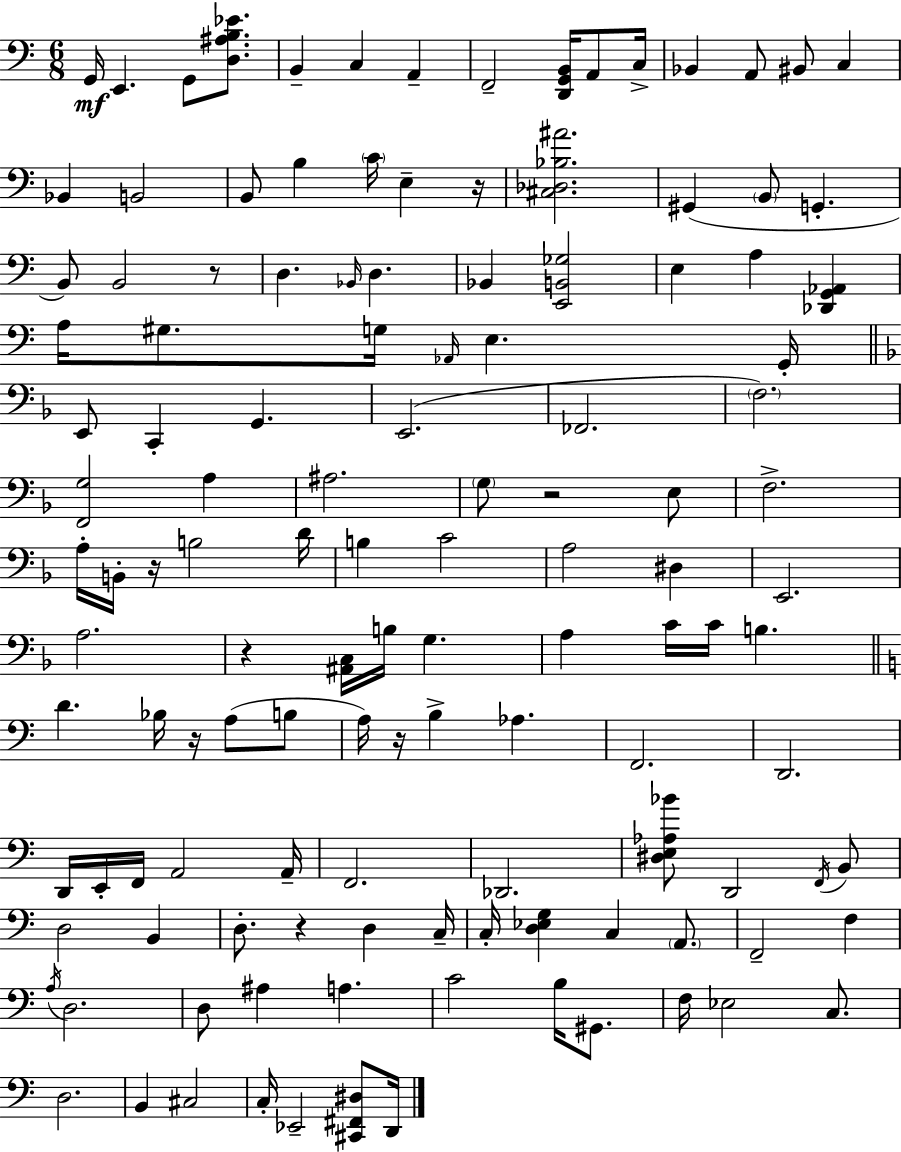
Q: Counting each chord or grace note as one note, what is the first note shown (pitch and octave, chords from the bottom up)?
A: G2